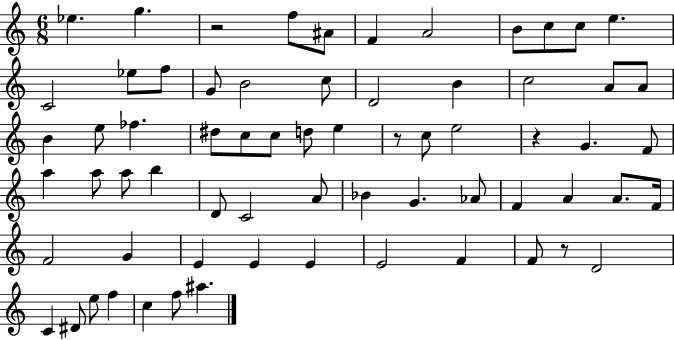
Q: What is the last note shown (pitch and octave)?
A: A#5